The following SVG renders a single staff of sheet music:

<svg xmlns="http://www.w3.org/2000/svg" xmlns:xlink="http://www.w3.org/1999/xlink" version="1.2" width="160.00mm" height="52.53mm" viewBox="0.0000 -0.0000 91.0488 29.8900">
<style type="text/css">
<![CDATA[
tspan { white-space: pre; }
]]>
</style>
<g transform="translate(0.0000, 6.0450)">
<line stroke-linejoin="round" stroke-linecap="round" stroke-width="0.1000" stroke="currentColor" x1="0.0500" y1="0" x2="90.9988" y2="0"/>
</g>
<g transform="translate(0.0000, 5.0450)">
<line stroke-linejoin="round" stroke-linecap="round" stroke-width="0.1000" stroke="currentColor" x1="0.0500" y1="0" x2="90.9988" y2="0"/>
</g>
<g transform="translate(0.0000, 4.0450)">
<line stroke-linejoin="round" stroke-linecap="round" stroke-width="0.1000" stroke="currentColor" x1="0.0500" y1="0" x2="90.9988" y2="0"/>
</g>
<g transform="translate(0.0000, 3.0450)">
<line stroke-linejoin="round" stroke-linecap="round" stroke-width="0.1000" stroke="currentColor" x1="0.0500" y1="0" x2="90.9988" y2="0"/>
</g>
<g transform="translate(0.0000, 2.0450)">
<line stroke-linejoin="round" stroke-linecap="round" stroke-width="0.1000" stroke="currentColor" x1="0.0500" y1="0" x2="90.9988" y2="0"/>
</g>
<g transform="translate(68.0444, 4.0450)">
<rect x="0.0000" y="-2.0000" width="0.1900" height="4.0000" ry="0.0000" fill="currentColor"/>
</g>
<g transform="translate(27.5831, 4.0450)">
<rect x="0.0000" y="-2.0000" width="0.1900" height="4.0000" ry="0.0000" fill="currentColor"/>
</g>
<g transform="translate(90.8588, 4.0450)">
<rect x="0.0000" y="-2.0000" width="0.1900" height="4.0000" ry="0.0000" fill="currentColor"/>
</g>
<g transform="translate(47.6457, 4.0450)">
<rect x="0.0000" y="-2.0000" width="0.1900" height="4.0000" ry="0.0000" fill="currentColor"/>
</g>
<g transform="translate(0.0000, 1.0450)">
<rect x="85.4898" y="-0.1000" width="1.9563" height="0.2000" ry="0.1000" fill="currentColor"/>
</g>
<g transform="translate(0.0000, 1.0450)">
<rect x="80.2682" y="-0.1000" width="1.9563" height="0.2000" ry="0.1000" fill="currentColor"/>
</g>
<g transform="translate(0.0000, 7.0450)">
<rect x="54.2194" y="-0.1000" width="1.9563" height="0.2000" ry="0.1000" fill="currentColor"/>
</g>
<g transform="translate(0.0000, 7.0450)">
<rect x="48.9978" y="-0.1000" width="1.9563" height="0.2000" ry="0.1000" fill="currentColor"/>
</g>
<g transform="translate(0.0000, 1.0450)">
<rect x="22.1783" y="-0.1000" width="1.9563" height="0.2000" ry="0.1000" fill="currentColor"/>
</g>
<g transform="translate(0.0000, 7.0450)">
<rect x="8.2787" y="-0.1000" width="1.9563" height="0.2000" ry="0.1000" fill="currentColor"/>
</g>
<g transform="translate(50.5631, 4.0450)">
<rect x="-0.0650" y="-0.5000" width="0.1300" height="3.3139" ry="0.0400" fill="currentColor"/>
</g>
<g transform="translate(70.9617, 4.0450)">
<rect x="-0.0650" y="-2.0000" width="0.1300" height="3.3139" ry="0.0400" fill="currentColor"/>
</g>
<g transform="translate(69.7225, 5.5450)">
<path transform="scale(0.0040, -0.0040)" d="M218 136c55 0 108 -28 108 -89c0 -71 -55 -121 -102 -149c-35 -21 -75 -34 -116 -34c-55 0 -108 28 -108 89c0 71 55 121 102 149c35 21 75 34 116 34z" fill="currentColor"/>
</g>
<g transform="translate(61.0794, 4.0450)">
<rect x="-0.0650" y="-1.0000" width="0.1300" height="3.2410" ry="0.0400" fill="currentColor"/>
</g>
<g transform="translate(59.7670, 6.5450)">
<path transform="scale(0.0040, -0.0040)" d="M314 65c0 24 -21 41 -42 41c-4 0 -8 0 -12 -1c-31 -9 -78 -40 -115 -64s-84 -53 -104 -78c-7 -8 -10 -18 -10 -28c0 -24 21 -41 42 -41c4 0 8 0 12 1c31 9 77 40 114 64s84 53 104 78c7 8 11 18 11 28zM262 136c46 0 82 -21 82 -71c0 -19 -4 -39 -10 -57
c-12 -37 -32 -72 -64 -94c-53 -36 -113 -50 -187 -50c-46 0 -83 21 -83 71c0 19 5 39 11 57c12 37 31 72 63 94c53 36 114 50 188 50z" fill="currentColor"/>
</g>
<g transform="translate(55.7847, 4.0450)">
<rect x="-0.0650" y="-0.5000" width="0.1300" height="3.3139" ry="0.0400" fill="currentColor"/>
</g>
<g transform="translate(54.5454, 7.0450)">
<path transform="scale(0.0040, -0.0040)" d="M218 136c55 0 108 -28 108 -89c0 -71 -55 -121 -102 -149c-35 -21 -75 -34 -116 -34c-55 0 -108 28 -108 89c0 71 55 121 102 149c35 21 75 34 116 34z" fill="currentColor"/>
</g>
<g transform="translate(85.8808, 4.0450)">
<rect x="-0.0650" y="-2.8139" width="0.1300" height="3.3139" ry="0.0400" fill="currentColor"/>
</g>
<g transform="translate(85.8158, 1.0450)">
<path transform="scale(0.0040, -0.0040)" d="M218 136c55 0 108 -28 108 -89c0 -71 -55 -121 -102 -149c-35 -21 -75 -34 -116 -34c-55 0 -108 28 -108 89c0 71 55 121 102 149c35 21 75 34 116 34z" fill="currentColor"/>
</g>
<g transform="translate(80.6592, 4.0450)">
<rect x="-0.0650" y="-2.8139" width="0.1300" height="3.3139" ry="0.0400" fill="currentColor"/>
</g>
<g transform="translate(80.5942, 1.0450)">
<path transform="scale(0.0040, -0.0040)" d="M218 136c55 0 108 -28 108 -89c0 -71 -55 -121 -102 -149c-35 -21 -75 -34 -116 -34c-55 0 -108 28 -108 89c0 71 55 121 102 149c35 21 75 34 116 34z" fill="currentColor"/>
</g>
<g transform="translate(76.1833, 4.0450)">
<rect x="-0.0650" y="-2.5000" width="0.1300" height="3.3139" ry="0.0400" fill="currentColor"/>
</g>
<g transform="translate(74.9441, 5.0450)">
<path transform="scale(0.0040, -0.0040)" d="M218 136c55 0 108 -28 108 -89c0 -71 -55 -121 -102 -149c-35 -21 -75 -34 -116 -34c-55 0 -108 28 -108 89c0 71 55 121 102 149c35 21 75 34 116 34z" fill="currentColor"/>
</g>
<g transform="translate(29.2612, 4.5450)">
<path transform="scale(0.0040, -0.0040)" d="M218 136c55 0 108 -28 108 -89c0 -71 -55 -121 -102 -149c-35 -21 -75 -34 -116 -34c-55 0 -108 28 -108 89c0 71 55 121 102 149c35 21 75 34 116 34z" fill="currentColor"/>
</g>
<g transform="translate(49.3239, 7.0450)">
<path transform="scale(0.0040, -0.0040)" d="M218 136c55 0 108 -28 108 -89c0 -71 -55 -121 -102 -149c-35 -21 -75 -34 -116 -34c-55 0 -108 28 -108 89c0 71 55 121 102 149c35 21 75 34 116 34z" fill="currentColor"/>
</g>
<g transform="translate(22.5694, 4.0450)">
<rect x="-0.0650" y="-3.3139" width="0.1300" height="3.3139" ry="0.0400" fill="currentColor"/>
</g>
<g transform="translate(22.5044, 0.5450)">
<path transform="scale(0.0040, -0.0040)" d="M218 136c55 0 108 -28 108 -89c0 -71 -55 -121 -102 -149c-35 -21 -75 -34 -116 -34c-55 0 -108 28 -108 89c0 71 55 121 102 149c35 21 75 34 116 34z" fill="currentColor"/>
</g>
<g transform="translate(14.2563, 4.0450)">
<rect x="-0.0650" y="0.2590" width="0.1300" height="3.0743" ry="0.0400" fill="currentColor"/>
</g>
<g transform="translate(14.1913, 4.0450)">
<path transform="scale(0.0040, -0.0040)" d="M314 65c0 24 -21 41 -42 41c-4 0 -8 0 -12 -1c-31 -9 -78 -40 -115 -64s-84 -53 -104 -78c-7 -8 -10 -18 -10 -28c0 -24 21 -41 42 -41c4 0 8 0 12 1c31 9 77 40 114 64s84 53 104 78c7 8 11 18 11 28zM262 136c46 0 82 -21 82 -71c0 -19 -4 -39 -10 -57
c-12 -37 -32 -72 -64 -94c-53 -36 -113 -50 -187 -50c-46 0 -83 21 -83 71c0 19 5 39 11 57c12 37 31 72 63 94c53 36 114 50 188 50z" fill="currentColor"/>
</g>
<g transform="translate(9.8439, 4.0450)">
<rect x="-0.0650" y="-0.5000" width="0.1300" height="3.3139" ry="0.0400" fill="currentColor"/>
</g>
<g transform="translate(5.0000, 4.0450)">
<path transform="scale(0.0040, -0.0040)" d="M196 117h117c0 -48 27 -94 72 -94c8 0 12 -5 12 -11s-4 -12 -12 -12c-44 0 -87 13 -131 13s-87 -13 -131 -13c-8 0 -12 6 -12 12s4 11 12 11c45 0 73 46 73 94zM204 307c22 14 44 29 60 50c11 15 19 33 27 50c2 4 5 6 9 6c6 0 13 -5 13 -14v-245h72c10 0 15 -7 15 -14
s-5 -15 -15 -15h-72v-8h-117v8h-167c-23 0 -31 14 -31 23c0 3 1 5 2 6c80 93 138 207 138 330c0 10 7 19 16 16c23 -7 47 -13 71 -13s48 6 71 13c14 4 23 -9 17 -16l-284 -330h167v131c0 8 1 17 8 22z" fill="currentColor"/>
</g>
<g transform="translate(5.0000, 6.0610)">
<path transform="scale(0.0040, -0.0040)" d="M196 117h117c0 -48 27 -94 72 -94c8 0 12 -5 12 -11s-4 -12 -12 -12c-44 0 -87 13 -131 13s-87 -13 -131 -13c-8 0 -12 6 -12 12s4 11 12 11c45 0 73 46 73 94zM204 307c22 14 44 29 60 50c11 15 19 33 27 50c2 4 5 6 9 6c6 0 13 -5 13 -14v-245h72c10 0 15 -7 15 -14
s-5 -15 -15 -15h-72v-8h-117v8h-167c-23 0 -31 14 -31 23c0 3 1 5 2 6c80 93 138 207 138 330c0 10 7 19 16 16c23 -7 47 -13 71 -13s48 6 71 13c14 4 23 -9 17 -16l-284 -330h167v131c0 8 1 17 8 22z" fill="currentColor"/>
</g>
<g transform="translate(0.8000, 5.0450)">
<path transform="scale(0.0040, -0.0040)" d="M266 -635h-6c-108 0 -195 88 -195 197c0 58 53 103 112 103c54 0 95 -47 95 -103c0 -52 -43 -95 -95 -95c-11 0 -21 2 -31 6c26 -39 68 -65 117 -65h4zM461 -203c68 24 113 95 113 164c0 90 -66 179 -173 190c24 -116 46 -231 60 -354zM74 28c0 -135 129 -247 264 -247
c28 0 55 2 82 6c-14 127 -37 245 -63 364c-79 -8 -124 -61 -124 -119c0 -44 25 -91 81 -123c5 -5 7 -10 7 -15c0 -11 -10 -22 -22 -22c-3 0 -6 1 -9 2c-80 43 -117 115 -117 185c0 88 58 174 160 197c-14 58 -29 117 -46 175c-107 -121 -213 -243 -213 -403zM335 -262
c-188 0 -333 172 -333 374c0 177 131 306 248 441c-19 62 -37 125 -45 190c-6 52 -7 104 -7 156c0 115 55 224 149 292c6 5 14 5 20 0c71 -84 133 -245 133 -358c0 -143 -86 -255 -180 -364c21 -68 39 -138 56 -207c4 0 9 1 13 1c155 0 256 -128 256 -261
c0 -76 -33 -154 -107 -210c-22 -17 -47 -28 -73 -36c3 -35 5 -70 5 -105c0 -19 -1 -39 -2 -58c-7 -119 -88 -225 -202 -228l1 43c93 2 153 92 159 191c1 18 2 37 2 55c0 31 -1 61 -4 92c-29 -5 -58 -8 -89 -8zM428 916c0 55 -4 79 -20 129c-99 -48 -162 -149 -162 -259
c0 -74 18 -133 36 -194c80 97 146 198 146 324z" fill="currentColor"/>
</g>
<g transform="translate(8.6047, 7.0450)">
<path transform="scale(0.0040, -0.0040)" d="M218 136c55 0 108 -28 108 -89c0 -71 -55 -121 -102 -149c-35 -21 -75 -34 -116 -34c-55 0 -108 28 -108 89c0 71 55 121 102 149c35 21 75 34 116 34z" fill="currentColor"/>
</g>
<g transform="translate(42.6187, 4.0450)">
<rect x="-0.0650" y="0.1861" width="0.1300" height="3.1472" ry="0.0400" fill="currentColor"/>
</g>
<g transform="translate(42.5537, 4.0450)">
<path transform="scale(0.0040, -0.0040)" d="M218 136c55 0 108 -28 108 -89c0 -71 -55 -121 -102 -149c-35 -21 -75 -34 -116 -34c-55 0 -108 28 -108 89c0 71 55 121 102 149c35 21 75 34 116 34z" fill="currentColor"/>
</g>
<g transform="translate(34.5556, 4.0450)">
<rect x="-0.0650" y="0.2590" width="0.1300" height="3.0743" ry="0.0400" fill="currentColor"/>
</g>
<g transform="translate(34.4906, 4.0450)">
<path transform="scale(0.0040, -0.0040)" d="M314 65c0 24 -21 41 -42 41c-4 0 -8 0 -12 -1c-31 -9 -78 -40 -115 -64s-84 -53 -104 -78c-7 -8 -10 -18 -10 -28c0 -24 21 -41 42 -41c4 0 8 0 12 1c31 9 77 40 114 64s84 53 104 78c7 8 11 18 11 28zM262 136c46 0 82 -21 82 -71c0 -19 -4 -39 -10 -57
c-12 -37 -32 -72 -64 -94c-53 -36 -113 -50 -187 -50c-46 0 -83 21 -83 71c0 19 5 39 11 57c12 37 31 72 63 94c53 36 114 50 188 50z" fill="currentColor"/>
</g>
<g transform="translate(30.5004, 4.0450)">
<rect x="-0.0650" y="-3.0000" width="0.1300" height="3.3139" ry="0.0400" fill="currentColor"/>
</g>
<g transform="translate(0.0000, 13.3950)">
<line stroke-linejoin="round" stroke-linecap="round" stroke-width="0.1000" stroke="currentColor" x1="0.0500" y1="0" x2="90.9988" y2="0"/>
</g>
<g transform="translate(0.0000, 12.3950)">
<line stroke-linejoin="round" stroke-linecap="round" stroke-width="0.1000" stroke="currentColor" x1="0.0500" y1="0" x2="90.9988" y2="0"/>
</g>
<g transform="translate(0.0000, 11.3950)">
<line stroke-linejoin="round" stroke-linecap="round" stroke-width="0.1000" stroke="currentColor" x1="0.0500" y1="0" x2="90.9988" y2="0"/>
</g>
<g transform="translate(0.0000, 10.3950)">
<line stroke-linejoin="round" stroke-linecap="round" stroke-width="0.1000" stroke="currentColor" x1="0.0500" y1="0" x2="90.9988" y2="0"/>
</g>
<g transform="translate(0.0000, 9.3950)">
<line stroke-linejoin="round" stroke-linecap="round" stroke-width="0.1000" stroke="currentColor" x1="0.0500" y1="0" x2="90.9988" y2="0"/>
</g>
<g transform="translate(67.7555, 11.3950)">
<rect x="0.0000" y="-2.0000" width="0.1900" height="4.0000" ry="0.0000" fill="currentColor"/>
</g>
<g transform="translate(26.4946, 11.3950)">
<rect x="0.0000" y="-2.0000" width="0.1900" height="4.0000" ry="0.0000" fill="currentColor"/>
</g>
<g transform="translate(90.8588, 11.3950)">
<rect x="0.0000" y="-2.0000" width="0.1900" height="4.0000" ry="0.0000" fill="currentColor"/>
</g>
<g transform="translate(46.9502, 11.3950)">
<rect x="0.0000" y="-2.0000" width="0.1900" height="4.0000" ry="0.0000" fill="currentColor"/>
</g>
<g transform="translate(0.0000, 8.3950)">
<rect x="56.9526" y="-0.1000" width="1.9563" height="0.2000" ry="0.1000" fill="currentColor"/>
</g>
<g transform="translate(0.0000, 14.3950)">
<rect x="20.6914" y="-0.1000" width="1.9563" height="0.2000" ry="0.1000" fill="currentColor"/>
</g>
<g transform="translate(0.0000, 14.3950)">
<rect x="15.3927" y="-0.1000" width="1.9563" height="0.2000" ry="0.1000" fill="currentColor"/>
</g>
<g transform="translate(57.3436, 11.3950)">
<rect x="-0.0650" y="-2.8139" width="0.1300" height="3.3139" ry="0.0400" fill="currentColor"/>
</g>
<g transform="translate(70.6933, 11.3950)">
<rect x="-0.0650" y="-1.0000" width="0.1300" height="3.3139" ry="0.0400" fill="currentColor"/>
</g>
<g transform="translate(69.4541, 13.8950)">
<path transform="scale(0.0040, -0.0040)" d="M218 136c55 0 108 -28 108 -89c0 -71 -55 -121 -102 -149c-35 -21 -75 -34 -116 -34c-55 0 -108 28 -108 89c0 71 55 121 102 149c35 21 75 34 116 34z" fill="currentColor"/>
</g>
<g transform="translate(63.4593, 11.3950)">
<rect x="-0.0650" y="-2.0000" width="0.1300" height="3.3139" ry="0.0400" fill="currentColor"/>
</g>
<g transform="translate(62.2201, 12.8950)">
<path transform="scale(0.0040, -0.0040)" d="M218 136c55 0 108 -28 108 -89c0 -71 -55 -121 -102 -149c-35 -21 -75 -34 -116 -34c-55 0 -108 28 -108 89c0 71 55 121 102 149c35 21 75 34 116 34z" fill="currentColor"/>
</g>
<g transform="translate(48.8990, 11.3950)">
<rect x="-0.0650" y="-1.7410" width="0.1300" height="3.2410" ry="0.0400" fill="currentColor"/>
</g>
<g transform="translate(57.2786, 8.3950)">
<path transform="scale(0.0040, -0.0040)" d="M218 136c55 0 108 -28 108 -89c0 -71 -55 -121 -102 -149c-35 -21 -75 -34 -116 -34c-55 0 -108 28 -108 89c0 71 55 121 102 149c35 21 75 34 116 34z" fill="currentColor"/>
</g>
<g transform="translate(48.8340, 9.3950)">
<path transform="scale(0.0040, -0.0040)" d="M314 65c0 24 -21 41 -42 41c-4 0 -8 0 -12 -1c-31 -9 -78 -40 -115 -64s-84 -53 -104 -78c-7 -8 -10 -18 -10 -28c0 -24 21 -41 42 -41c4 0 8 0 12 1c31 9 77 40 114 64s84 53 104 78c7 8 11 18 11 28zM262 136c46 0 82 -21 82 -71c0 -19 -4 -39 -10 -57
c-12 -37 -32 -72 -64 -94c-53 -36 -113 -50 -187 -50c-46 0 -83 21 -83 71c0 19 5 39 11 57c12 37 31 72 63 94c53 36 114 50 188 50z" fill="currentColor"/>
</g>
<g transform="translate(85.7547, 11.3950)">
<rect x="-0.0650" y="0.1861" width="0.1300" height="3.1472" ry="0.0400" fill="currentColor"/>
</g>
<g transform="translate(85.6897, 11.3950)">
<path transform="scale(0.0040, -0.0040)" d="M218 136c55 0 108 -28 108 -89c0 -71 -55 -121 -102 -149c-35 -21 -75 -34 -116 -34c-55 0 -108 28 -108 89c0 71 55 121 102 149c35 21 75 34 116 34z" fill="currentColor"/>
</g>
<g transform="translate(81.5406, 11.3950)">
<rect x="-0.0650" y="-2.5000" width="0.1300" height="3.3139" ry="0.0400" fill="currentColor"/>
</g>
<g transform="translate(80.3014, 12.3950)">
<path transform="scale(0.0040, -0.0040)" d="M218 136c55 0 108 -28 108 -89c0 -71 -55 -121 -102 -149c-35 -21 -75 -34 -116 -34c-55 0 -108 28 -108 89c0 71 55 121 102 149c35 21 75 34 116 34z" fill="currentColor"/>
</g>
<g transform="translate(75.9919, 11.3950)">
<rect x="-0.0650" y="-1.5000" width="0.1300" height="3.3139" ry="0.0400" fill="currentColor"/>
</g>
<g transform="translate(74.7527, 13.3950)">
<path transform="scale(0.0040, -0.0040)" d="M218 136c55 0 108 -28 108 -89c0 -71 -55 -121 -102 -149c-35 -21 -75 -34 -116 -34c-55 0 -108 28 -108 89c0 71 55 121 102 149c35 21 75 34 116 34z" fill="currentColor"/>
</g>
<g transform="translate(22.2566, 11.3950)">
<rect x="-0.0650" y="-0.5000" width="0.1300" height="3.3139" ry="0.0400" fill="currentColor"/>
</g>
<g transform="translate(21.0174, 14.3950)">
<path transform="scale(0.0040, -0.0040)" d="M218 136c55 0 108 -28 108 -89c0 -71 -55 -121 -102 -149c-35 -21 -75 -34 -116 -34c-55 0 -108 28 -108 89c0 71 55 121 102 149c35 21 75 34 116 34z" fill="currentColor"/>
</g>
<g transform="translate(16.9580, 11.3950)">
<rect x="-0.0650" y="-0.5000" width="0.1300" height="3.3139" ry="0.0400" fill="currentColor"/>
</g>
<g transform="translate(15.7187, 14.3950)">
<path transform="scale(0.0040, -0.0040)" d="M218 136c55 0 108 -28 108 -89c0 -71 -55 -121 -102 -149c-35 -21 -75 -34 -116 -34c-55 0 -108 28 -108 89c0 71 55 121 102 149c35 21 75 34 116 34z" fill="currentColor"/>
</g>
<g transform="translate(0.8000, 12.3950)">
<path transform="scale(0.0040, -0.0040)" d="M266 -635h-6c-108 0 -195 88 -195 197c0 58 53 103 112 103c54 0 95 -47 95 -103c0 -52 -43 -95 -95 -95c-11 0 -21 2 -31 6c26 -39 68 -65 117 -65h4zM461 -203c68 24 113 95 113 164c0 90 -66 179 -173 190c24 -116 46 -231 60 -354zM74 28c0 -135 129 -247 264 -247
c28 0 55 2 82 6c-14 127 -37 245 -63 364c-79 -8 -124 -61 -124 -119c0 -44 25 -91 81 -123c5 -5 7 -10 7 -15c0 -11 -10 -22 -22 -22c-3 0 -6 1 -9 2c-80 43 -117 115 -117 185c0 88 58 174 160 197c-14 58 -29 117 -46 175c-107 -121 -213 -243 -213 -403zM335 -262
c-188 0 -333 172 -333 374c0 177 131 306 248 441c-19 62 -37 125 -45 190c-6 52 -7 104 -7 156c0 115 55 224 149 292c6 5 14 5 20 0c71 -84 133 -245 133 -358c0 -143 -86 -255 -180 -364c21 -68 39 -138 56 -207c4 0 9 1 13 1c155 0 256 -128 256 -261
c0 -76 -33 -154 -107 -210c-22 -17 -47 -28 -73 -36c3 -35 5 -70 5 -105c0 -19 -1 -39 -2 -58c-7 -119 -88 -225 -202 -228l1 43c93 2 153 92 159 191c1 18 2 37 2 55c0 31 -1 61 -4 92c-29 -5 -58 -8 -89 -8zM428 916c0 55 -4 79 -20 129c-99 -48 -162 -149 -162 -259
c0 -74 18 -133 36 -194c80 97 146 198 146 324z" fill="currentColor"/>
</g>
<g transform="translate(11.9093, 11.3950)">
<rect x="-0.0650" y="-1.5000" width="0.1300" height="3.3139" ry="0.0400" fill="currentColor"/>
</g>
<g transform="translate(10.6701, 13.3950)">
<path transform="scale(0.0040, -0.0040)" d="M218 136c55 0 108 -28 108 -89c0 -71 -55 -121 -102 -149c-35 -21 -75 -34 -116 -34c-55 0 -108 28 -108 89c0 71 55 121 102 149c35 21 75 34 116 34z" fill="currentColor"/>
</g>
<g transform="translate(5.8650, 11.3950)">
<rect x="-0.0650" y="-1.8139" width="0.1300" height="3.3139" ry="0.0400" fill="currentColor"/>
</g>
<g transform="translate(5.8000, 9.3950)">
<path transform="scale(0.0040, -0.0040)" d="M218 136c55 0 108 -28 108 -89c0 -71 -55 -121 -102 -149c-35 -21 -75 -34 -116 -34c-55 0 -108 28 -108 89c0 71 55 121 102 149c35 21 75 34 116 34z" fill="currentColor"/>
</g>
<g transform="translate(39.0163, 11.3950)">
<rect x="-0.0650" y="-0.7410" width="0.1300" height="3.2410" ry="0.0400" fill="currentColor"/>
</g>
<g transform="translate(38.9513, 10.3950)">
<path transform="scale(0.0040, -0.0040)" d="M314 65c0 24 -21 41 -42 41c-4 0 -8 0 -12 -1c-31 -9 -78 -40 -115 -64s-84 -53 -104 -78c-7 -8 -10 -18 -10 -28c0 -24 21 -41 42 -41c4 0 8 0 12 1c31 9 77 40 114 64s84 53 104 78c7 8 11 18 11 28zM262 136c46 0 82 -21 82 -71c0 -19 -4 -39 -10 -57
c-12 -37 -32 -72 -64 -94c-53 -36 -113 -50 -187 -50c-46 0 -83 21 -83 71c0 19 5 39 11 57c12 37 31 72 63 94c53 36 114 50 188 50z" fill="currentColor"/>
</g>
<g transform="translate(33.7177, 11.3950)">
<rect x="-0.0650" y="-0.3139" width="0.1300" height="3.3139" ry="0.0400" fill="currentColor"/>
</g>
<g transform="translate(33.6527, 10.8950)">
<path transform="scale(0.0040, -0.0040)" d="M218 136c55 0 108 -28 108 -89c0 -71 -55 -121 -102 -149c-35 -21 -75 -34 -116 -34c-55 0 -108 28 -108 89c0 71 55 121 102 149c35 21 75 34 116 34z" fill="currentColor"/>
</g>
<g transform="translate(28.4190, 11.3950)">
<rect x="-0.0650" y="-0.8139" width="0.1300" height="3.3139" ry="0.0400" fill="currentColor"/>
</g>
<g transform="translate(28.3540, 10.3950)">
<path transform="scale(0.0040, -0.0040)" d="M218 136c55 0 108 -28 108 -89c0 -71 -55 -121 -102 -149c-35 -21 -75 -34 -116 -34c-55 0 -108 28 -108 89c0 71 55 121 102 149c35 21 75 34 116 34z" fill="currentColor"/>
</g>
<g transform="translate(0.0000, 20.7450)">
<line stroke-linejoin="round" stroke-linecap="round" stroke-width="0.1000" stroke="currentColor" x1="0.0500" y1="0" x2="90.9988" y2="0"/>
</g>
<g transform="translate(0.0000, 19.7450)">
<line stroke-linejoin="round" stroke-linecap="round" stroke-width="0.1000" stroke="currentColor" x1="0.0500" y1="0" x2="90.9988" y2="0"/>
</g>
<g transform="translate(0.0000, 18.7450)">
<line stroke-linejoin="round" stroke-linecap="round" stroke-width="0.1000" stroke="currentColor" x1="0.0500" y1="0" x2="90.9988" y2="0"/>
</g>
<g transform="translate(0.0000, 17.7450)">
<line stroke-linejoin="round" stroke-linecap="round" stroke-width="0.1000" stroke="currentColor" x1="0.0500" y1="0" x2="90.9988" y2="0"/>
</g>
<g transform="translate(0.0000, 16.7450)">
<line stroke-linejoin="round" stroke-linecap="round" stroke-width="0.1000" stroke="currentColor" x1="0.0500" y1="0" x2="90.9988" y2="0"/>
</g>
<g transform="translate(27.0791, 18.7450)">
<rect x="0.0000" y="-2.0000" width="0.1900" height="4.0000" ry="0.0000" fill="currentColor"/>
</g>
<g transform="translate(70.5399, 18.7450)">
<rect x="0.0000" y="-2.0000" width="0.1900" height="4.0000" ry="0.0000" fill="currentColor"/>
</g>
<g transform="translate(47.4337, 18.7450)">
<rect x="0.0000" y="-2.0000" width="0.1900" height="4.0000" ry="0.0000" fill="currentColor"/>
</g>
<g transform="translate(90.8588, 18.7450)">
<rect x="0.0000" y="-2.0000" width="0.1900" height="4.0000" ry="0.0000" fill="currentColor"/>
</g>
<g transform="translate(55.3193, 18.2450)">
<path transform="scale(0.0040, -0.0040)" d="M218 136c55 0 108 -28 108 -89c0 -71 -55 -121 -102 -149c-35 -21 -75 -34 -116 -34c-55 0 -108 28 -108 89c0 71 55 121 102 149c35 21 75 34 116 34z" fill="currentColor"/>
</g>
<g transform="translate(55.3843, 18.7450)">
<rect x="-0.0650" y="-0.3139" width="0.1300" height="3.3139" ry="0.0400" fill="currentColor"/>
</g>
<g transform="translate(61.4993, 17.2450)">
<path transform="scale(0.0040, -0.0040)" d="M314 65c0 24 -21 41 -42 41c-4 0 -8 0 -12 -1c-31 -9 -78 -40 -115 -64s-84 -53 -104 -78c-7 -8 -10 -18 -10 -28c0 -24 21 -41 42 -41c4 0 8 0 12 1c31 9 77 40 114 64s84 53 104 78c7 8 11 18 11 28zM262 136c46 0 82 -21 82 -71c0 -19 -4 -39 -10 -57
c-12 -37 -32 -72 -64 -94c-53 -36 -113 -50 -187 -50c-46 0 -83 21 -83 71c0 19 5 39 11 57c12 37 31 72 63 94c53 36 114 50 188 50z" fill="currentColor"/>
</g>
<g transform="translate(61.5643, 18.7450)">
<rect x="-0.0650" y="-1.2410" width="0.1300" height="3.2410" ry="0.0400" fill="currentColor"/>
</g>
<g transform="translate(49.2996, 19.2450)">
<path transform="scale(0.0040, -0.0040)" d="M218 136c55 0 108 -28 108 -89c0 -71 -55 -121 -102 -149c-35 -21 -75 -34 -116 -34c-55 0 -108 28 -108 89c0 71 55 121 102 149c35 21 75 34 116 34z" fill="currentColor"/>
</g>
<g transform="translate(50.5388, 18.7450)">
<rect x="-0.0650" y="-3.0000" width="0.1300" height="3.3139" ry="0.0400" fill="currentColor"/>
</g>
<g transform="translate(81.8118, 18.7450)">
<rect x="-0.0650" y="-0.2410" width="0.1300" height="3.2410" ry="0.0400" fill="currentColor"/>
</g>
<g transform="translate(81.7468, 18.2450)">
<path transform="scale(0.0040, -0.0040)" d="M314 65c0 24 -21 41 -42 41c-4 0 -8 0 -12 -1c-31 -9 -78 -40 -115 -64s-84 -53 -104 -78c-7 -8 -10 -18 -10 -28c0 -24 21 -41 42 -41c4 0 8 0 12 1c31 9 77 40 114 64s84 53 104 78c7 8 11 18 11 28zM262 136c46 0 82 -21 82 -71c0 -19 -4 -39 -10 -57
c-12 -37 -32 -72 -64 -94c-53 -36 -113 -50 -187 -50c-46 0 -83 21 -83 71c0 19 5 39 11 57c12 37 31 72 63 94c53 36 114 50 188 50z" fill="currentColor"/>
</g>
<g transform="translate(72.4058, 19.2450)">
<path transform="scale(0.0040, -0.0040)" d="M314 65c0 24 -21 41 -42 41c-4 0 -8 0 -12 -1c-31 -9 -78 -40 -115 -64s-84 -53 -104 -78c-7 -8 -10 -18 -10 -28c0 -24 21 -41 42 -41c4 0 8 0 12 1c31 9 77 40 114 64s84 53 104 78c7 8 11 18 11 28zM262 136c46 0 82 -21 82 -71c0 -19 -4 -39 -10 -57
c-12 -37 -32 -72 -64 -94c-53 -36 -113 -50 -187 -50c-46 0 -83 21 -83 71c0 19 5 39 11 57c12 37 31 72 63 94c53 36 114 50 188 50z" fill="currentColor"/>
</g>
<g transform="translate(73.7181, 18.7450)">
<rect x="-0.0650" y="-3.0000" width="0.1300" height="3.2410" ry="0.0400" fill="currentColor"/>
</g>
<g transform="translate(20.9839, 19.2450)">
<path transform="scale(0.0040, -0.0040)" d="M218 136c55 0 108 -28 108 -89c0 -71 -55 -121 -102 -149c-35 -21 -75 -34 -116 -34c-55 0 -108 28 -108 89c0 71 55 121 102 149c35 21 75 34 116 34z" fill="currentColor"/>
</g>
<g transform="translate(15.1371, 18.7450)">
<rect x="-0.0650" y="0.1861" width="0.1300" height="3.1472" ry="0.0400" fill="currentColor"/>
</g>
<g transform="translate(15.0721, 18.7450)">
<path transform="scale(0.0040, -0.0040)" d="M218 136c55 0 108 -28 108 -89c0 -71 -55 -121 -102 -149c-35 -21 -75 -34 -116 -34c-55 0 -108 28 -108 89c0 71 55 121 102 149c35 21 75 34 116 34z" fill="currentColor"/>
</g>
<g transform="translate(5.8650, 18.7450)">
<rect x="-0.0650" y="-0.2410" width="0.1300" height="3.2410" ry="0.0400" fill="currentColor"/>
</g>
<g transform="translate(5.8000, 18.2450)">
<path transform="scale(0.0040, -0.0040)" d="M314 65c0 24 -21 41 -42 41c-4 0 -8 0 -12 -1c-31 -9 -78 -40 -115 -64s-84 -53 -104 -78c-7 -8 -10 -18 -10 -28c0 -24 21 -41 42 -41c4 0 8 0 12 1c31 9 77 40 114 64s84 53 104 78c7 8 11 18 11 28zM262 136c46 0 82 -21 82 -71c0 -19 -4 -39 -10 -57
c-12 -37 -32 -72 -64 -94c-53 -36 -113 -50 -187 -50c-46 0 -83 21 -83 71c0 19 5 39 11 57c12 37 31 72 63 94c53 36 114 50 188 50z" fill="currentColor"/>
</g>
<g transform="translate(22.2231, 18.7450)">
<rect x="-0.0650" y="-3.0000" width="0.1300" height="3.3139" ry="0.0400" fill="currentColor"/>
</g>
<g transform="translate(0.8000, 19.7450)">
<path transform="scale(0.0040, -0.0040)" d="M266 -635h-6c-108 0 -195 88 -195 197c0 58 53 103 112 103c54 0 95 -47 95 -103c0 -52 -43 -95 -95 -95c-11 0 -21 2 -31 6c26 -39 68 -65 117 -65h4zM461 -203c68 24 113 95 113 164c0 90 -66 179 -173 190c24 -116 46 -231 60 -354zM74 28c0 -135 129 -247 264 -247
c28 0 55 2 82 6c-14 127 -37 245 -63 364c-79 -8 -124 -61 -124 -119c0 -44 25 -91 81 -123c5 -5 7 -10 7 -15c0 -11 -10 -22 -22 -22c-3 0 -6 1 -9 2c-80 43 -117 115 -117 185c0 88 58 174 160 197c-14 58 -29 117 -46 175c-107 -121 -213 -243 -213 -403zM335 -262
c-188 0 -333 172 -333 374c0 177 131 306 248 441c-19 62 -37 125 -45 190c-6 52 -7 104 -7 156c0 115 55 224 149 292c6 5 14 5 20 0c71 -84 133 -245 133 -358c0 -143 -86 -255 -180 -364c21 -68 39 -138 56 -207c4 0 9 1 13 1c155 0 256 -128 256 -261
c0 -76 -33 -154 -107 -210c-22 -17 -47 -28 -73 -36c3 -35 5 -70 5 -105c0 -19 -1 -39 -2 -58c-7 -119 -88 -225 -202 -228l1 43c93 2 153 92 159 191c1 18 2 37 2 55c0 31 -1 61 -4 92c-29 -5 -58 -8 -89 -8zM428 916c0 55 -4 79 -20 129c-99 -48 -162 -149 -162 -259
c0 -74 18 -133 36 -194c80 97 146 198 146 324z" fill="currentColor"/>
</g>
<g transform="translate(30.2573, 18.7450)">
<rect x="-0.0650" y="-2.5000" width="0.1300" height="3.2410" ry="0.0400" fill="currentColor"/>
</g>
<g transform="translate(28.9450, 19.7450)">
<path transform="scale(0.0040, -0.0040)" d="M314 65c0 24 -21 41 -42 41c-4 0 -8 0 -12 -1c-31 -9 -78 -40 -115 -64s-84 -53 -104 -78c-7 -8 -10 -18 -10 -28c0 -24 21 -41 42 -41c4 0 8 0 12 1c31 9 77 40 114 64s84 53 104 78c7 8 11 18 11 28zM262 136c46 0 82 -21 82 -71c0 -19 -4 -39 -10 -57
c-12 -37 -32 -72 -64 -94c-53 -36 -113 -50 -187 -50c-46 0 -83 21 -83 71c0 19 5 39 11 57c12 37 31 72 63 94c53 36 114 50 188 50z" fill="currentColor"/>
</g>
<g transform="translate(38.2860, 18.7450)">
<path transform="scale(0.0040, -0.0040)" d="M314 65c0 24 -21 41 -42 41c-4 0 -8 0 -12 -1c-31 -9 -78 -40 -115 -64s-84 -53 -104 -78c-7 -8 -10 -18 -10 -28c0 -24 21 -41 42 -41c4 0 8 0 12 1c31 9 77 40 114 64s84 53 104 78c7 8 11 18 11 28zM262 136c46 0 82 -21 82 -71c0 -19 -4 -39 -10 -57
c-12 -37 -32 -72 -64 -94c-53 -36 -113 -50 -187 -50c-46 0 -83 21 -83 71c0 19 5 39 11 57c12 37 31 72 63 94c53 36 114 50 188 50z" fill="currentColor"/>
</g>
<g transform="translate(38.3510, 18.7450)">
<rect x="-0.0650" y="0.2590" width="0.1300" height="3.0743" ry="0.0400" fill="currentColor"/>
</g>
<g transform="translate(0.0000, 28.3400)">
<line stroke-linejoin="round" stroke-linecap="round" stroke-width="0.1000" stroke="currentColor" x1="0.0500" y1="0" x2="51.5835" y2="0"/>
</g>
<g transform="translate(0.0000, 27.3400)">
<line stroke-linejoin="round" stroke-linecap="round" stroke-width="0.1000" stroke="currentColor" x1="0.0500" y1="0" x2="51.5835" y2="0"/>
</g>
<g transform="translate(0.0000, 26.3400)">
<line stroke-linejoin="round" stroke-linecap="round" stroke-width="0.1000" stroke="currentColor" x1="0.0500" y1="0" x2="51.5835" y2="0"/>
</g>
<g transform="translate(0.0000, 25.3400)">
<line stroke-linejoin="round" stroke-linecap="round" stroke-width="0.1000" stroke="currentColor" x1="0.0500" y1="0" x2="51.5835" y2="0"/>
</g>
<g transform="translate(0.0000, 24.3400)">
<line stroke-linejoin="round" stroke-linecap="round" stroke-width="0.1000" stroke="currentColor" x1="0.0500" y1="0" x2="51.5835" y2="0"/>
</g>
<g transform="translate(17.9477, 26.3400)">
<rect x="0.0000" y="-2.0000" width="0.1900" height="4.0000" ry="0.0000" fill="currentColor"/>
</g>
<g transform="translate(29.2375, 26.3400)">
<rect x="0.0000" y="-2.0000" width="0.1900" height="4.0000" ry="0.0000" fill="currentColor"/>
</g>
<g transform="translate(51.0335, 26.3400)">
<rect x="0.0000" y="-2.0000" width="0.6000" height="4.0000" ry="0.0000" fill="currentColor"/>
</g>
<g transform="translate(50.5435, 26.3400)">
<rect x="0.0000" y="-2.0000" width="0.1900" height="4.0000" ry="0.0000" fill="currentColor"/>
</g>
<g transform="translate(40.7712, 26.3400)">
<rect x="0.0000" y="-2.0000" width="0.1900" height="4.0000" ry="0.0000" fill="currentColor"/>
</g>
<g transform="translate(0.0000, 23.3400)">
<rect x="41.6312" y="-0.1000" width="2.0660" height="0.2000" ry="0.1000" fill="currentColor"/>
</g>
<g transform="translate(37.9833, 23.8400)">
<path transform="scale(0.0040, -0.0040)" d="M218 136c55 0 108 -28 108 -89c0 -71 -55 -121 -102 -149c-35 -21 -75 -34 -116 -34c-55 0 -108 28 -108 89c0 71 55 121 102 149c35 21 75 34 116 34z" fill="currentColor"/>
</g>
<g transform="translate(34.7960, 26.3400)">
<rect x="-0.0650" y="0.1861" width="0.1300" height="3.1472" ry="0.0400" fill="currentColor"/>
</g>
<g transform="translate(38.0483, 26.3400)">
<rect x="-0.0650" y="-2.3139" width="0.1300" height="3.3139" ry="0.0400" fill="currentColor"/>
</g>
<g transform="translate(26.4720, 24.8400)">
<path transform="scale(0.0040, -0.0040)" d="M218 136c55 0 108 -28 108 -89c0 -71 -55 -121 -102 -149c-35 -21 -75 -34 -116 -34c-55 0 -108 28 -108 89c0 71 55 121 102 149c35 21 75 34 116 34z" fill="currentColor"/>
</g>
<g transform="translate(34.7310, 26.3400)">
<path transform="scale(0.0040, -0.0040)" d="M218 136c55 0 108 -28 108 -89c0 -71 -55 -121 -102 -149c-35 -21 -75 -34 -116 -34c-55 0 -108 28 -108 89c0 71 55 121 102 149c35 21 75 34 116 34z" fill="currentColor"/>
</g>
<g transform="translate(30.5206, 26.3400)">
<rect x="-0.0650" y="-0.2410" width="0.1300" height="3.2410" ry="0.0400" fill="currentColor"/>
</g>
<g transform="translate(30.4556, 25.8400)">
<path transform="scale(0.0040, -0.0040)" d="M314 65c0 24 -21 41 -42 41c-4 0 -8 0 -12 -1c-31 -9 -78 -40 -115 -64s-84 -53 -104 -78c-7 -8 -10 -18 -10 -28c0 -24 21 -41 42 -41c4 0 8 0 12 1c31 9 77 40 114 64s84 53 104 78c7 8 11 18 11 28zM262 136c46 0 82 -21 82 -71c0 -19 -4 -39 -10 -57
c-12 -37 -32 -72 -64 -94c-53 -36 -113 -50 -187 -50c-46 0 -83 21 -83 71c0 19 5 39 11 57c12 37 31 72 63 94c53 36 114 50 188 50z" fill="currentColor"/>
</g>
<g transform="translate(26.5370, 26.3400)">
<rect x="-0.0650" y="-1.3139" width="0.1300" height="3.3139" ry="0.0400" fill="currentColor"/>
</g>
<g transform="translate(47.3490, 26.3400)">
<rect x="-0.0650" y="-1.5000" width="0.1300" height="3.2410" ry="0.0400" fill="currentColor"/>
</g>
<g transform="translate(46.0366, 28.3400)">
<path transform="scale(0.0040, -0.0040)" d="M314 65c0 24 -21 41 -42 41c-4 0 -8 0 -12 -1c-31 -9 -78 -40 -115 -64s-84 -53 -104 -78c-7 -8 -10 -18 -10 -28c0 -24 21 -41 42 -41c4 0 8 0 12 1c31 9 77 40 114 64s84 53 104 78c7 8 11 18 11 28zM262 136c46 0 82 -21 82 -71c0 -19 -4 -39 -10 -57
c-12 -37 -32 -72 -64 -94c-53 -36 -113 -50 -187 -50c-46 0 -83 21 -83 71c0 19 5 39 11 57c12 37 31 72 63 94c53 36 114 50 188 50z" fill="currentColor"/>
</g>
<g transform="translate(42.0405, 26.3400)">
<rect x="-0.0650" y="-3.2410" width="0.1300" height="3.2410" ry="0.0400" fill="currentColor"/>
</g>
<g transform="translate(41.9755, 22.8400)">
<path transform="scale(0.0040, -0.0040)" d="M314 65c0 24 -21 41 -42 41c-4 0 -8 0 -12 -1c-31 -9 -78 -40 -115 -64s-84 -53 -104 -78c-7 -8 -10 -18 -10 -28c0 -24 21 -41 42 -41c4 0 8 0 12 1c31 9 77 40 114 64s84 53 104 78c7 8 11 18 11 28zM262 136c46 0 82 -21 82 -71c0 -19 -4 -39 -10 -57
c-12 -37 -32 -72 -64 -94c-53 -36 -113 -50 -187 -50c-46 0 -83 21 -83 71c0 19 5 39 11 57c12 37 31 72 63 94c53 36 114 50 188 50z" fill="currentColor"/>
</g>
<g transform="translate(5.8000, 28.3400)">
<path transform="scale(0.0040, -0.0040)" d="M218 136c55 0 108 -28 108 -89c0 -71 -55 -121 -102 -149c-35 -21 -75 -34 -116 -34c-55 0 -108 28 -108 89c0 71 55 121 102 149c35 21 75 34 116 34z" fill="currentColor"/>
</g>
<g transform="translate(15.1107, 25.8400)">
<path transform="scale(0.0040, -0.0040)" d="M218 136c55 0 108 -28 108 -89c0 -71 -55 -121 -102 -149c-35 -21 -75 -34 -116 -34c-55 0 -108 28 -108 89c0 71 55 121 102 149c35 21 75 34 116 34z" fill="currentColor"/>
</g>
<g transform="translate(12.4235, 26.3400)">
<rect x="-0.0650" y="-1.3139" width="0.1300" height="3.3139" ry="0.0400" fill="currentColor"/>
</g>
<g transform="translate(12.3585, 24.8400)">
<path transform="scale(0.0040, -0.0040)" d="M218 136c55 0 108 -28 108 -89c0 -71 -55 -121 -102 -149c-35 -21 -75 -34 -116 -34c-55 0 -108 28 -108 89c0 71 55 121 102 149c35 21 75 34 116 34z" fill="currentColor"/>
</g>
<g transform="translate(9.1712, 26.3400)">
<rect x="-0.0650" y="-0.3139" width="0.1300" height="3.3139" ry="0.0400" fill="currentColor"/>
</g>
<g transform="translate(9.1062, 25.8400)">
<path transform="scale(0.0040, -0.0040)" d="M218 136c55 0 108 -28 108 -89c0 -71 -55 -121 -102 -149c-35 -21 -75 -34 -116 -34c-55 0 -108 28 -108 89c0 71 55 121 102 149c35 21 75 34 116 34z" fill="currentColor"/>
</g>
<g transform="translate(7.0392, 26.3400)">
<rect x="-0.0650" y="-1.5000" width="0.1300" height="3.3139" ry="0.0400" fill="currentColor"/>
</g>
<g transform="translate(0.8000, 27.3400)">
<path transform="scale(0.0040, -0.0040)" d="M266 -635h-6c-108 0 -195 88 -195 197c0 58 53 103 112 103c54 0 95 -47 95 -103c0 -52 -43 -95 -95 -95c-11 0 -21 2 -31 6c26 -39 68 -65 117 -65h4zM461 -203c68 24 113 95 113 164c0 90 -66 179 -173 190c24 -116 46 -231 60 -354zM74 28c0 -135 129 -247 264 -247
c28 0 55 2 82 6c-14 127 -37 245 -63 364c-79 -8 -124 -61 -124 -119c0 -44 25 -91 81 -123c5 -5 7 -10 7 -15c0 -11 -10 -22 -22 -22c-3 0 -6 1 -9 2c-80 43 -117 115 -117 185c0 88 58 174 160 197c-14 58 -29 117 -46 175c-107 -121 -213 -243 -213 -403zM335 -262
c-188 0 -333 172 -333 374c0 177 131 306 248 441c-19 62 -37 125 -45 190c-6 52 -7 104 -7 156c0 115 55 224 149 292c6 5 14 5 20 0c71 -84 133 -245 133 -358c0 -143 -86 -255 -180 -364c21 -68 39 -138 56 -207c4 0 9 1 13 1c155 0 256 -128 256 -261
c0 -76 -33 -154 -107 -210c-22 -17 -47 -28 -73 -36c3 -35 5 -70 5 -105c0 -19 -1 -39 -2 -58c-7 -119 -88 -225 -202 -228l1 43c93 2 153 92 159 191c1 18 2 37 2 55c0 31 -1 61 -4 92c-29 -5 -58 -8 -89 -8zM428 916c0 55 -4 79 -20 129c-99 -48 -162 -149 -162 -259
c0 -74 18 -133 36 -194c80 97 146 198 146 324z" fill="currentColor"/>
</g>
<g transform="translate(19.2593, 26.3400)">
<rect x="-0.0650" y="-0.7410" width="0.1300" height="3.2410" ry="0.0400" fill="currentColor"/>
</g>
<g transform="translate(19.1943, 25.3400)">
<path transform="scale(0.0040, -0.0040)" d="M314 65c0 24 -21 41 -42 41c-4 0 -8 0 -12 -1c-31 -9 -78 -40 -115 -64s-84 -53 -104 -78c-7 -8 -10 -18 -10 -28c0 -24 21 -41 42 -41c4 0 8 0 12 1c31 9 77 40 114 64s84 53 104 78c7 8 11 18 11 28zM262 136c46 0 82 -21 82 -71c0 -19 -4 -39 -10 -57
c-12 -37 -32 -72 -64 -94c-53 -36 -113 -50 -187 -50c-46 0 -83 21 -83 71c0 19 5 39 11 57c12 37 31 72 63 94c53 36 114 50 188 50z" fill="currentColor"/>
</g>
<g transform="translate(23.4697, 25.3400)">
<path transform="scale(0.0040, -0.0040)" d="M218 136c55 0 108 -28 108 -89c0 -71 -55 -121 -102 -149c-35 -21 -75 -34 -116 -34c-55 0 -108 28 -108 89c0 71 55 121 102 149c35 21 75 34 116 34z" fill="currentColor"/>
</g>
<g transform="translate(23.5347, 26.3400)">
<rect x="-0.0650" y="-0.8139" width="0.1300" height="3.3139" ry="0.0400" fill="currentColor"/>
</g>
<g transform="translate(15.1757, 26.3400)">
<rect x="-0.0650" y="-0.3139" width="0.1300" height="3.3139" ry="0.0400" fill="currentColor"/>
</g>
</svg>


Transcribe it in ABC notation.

X:1
T:
M:4/4
L:1/8
K:C
C2 B4 b2 | A2 B4 B2 | C2 C2 D4 | F2 G2 a2 a2 |
f2 E2 C2 C2 | d2 c2 d4 | f4 a2 F2 | D2 E2 G2 B2 |
c4 B2 A2 | G4 B4 | A2 c2 e4 | A4 c4 |
E2 c2 e2 c2 | d4 d2 e2 | c4 B2 g2 | b4 E4 |]